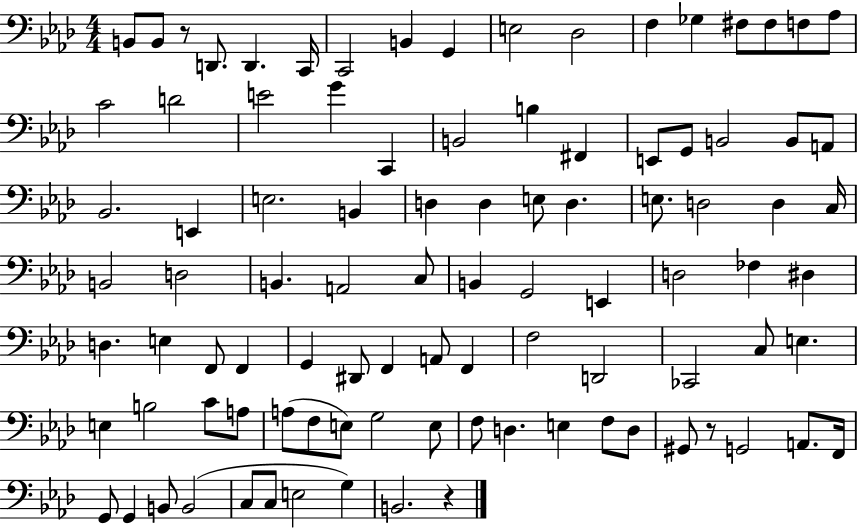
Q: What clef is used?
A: bass